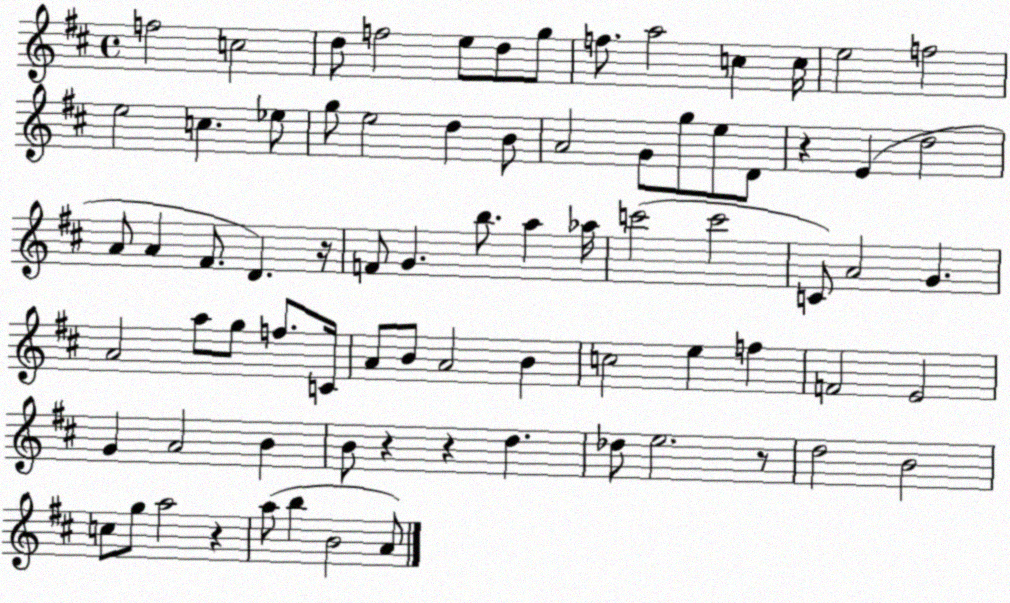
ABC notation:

X:1
T:
M:C
L:1/8
K:D
=f4 =c4 | d =f4 e d g | =f3/2 a4 =c2 =c/2 | e4 =f4 |
e4 =c3 _e | g e4 d2 B | A4 G g e D | z2 (E2 d4 |
A A2 F3/2 D3) z/2 | =F G3 b3/2 a2 _a/2 | (=c'4 =c'4 | =C) A4 G3 |
A4 a g =f3/2 =C/2 | A B A4 B2 | =c4 e2 =f2 | =F4 E4 |
G2 A4 B2 | B z2 z2 d3 | _d e6 z | d4 B4 |
=c g a4 z2 | (a b2 B4 A) |]